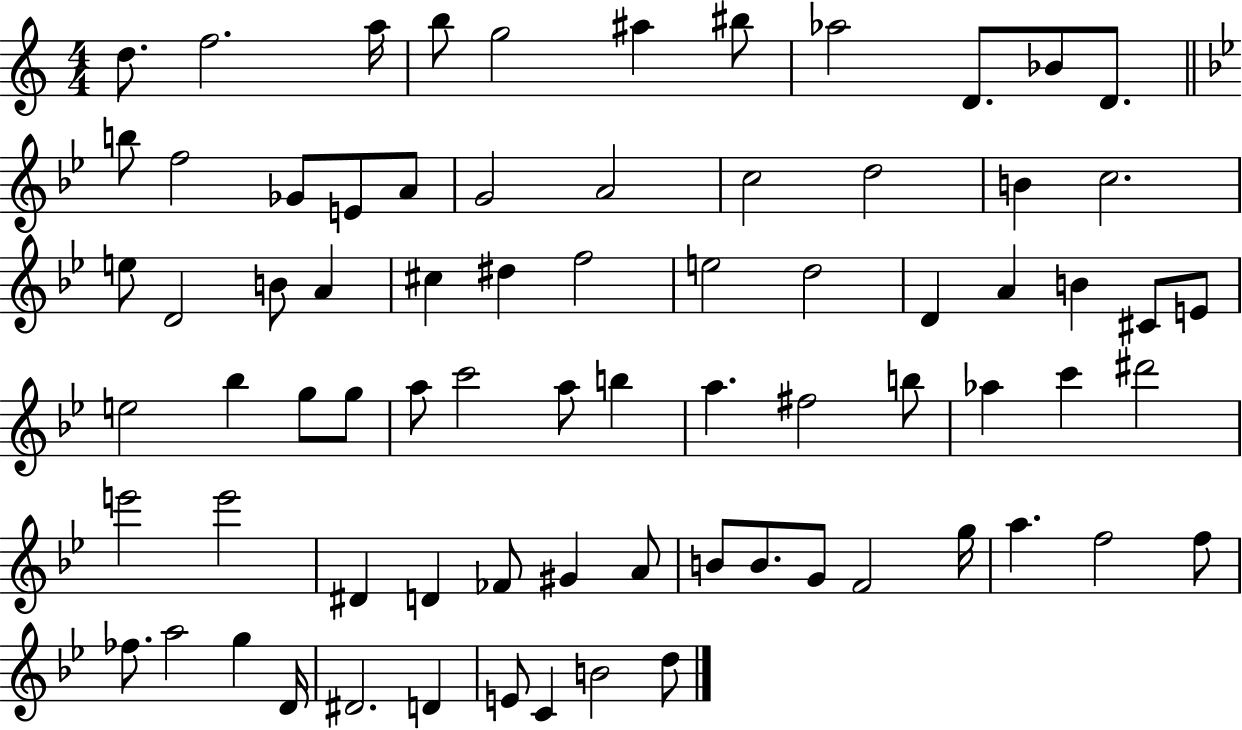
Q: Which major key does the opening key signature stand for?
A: C major